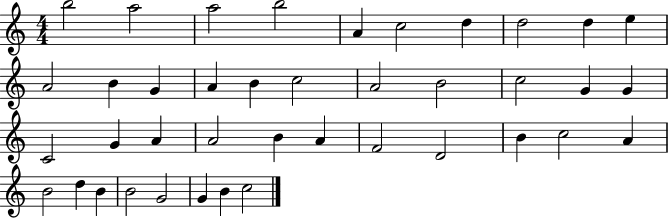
X:1
T:
M:4/4
L:1/8
K:C
b4 a4 | a4 b4 | A2 c4 d2 | d4 d2 e2 |
A4 B2 G2 | A2 B2 c4 | A4 B4 | c4 G2 G2 |
C4 G2 A2 | A4 B2 A2 | F4 D4 | B2 c4 A2 |
B4 d2 B2 | B4 G4 | G2 B2 c4 |]